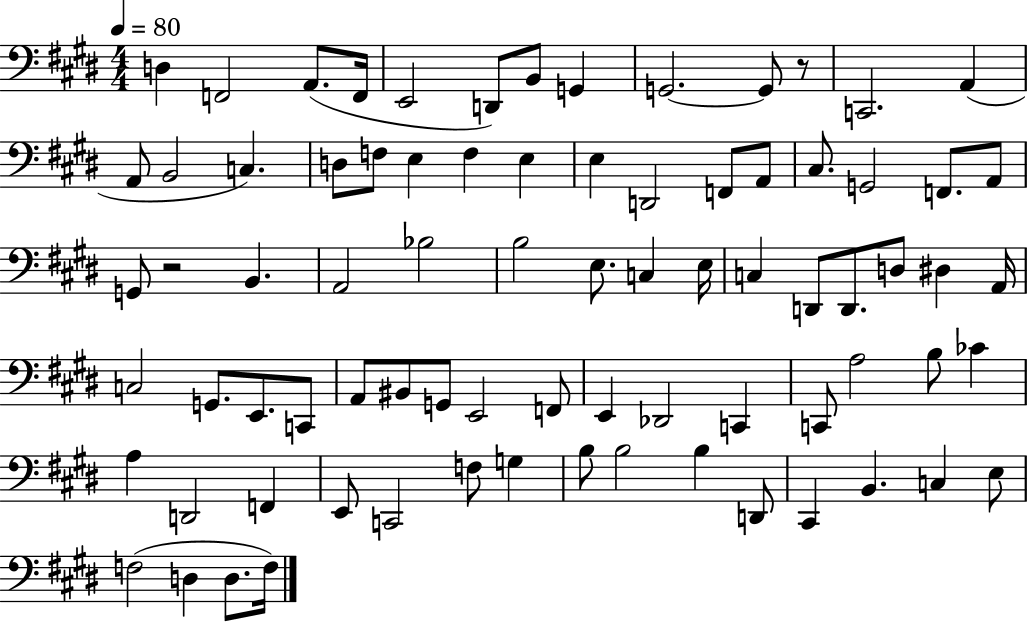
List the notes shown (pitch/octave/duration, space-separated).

D3/q F2/h A2/e. F2/s E2/h D2/e B2/e G2/q G2/h. G2/e R/e C2/h. A2/q A2/e B2/h C3/q. D3/e F3/e E3/q F3/q E3/q E3/q D2/h F2/e A2/e C#3/e. G2/h F2/e. A2/e G2/e R/h B2/q. A2/h Bb3/h B3/h E3/e. C3/q E3/s C3/q D2/e D2/e. D3/e D#3/q A2/s C3/h G2/e. E2/e. C2/e A2/e B#2/e G2/e E2/h F2/e E2/q Db2/h C2/q C2/e A3/h B3/e Cb4/q A3/q D2/h F2/q E2/e C2/h F3/e G3/q B3/e B3/h B3/q D2/e C#2/q B2/q. C3/q E3/e F3/h D3/q D3/e. F3/s